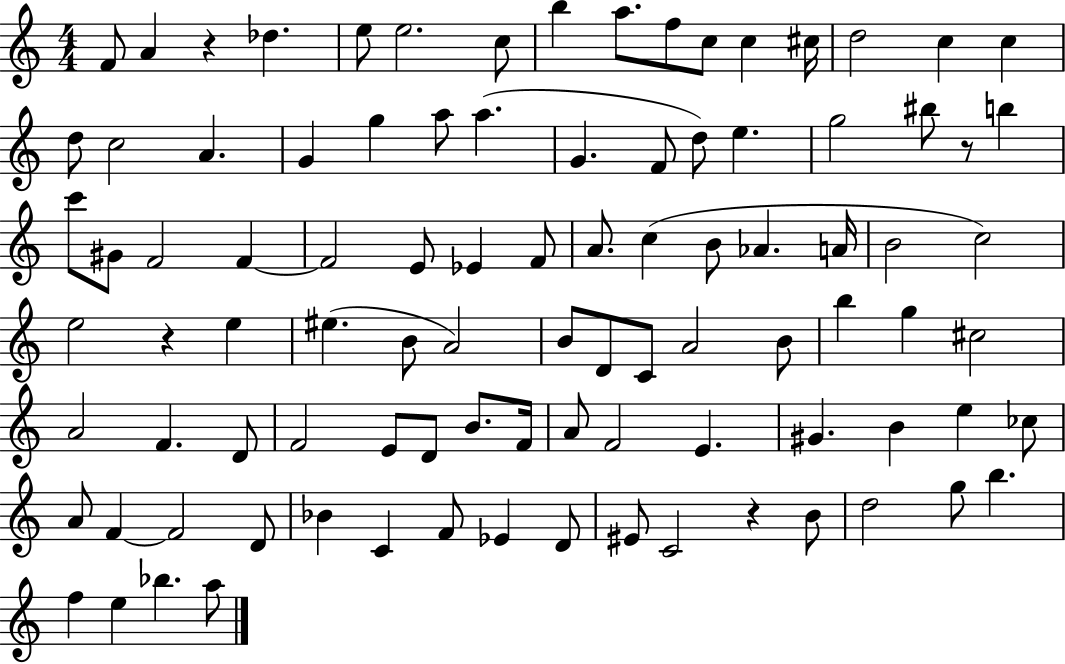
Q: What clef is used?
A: treble